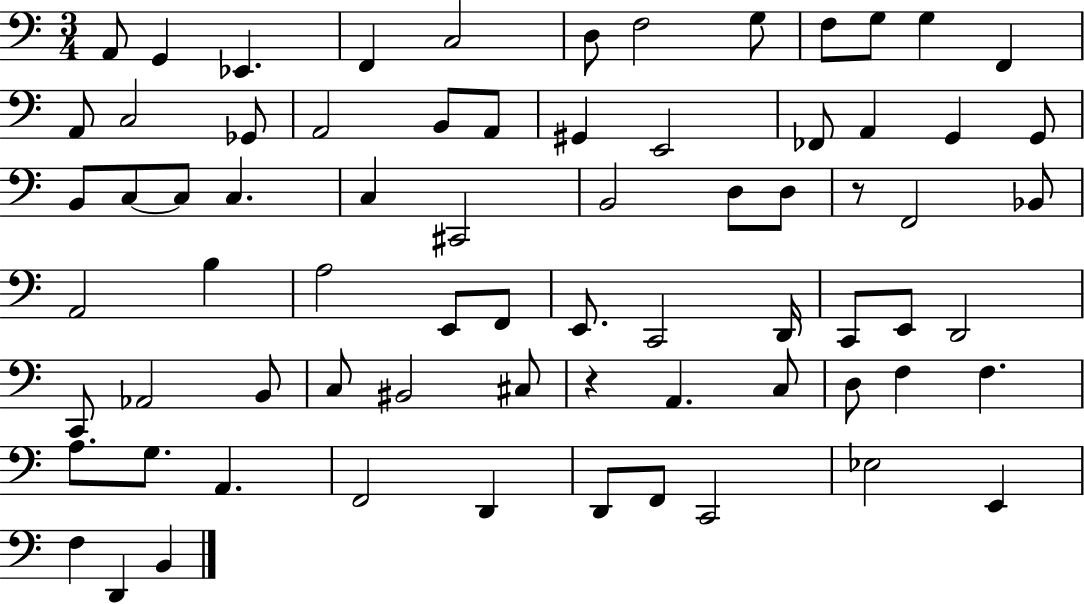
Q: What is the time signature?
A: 3/4